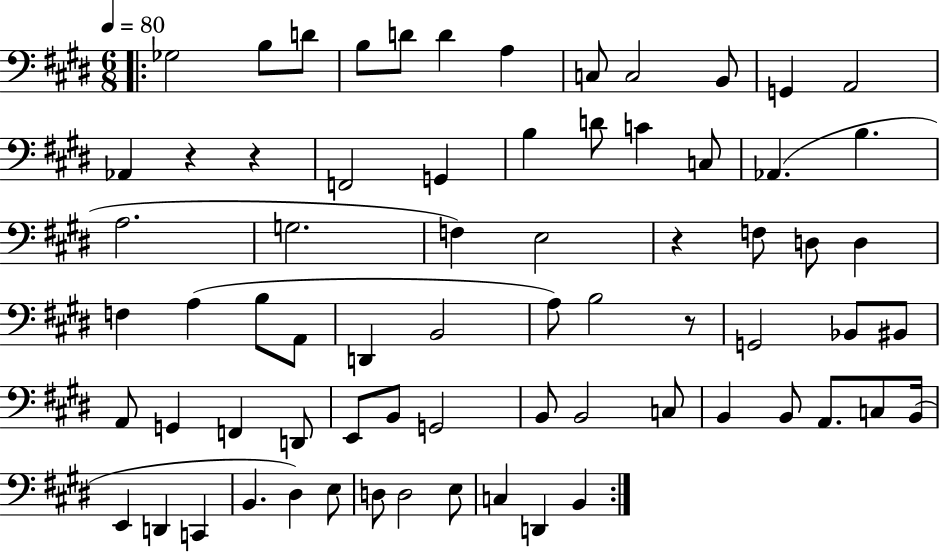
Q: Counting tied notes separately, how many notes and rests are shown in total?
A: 70